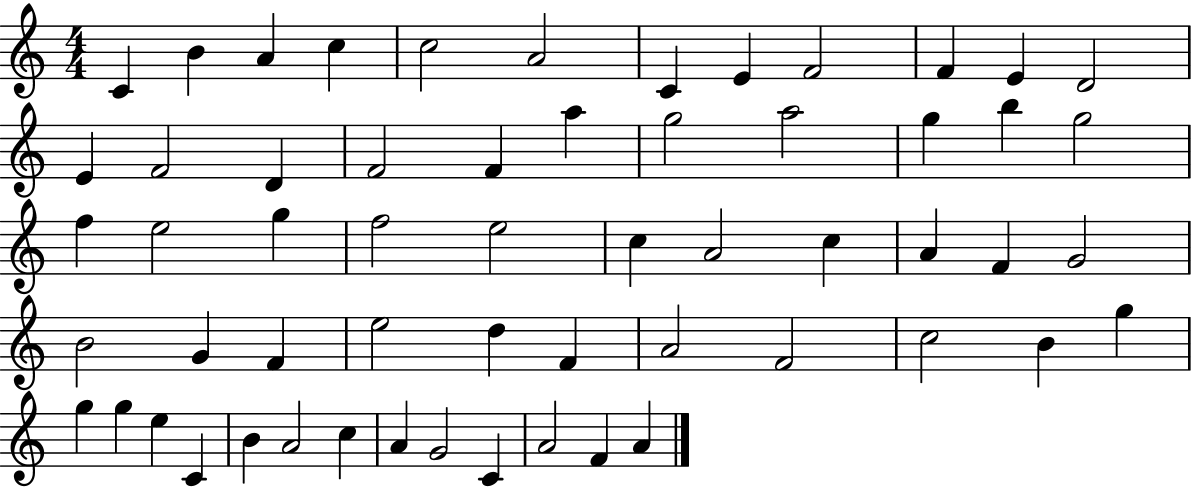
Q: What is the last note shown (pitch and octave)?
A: A4